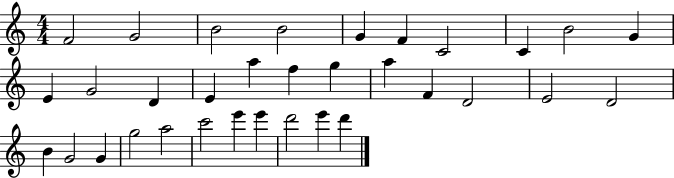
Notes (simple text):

F4/h G4/h B4/h B4/h G4/q F4/q C4/h C4/q B4/h G4/q E4/q G4/h D4/q E4/q A5/q F5/q G5/q A5/q F4/q D4/h E4/h D4/h B4/q G4/h G4/q G5/h A5/h C6/h E6/q E6/q D6/h E6/q D6/q